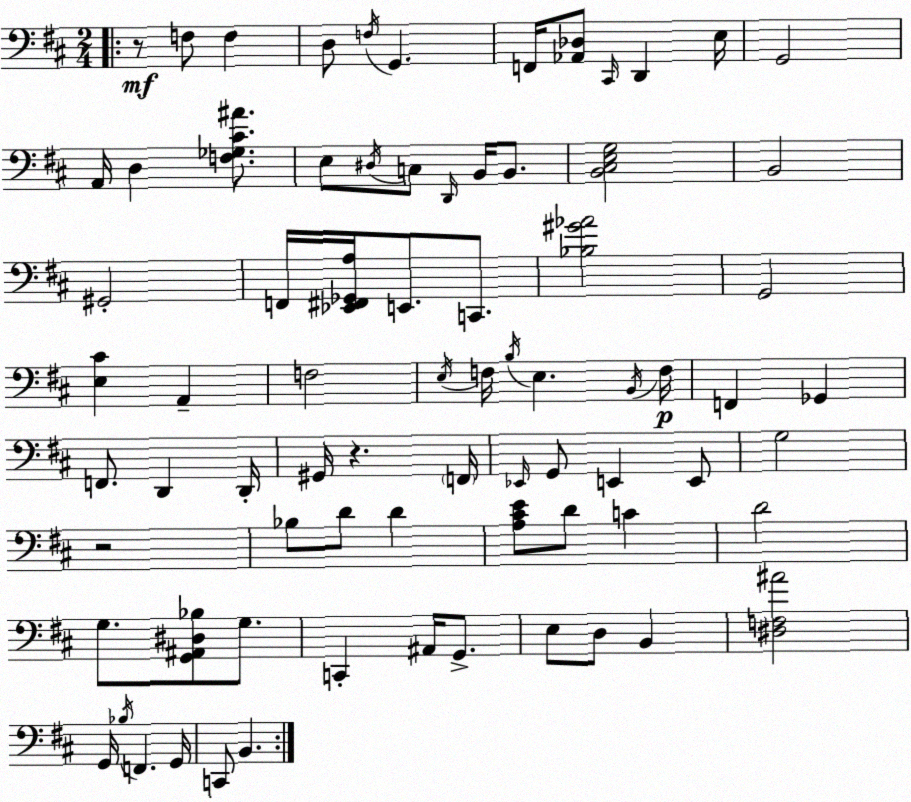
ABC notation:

X:1
T:
M:2/4
L:1/8
K:D clef=bass
|: !mf!z =F, =F,2 | D, {/=F,/2} G,,3 | =F,,/2 [_A,,_D,] {C,,/2} =D,,2 E,/2 | G,,4 |
A,,/2 D,2 [=F,_G,C^A]3/2 | E, {/^D,/2} =C, {=D,,/2} B,,/2 B,,3/2 | [B,,C,E,G,]4 | B,,4 |
.^G,,4 | =F,,/2 [_E,,^F,,_G,,A,]/2 =E,,3/2 =C,,3/2 | [_B,^G_A]4 | G,,4 |
[E,C]2 !tenuto!A,,2 | =F,4 | {/E,/2} =F,/2 {/B,/2} E,3 {/B,,/2} !p!=F,/2 | =F,,2 _G,,2 |
=F,,3/2 D,,2 .D,,/2 | ^G,,/2 z3 =F,,/2 | {_E,,/2} G,, =E,,2 =E,, | G,4 |
z4 | _B, D D2 | [A,CE] D =C2 | D4 |
G,3/2 [G,,^A,,^D,_B,] G,3/2 | .=C,,2 ^A,,/2 !accent!G,,3/2 | E, D, B,,2 | [^D,=F,^A]4 |
G,,/2 {/_B,/2} =F,,3 G,,/2 | =C,, B,,3 :|